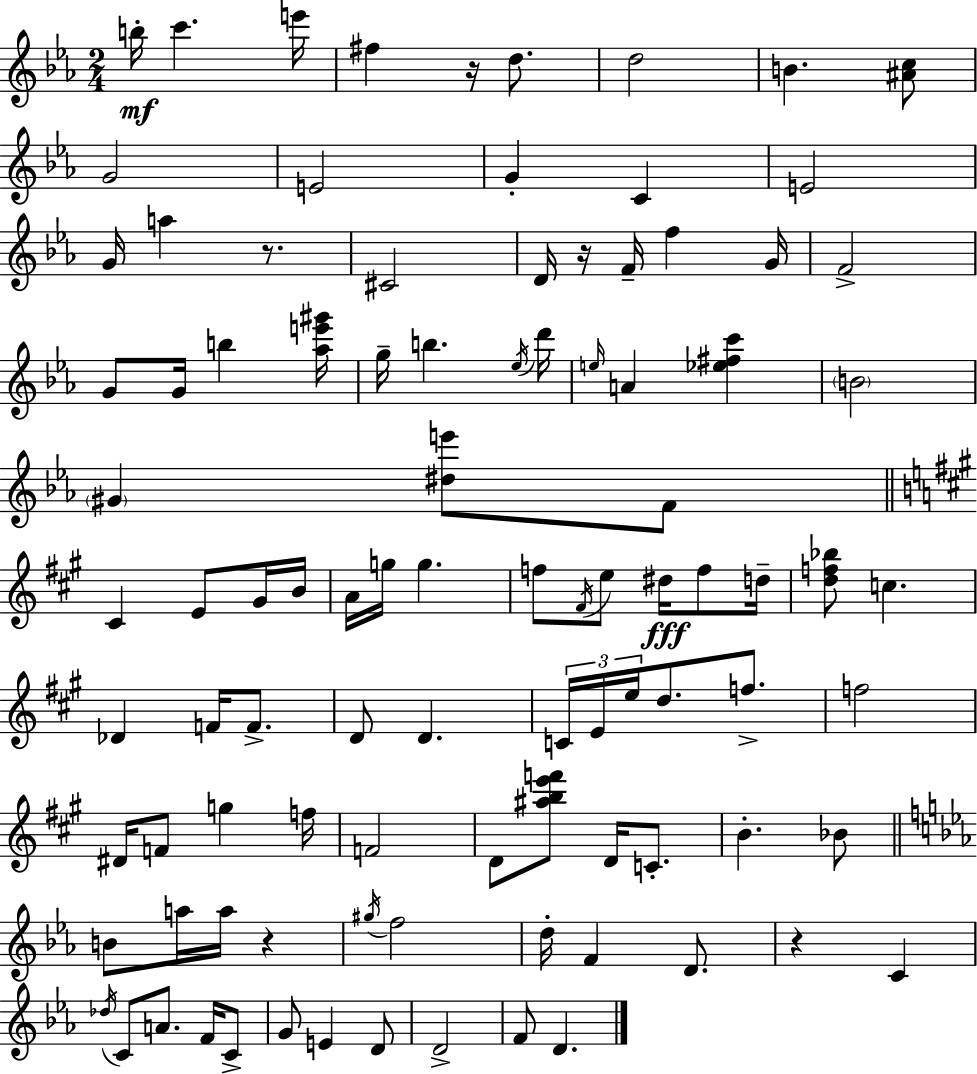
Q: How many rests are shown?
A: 5